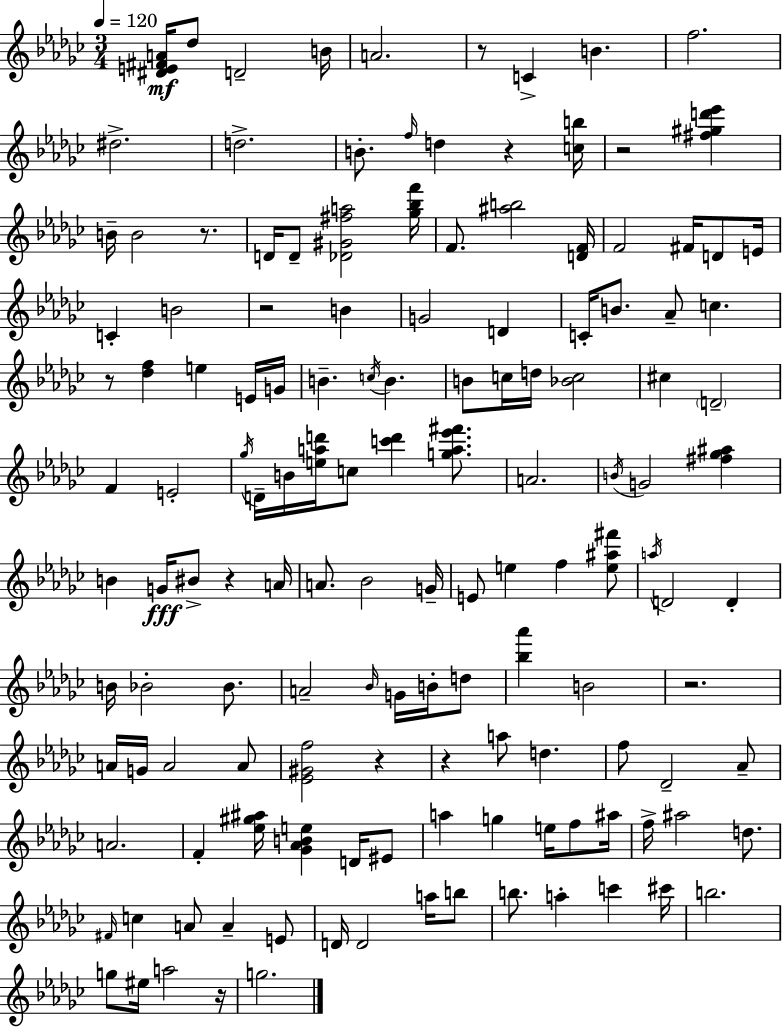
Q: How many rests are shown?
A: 11